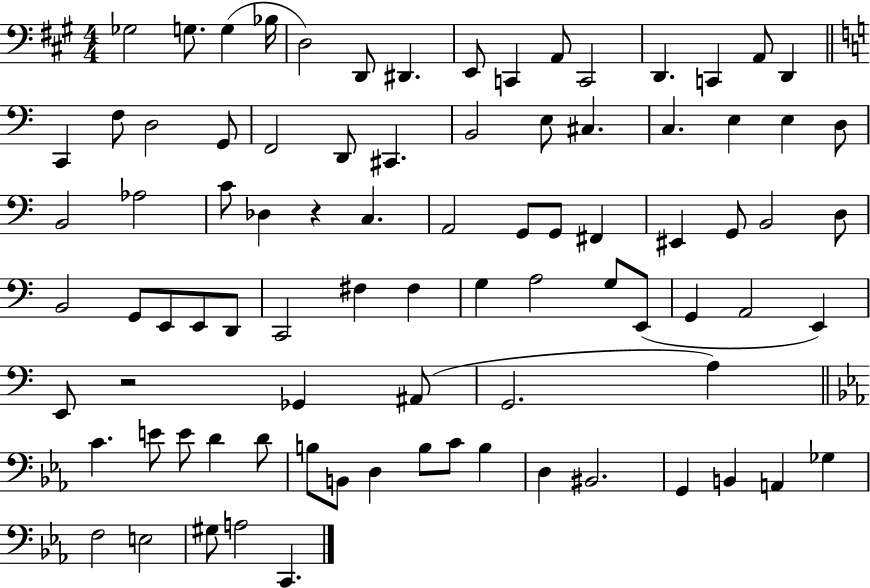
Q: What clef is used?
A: bass